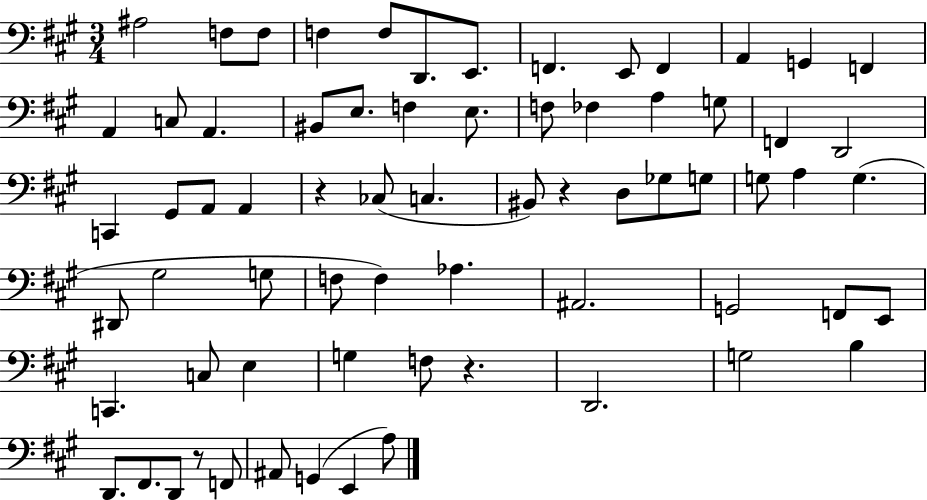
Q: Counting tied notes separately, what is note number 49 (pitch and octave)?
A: E2